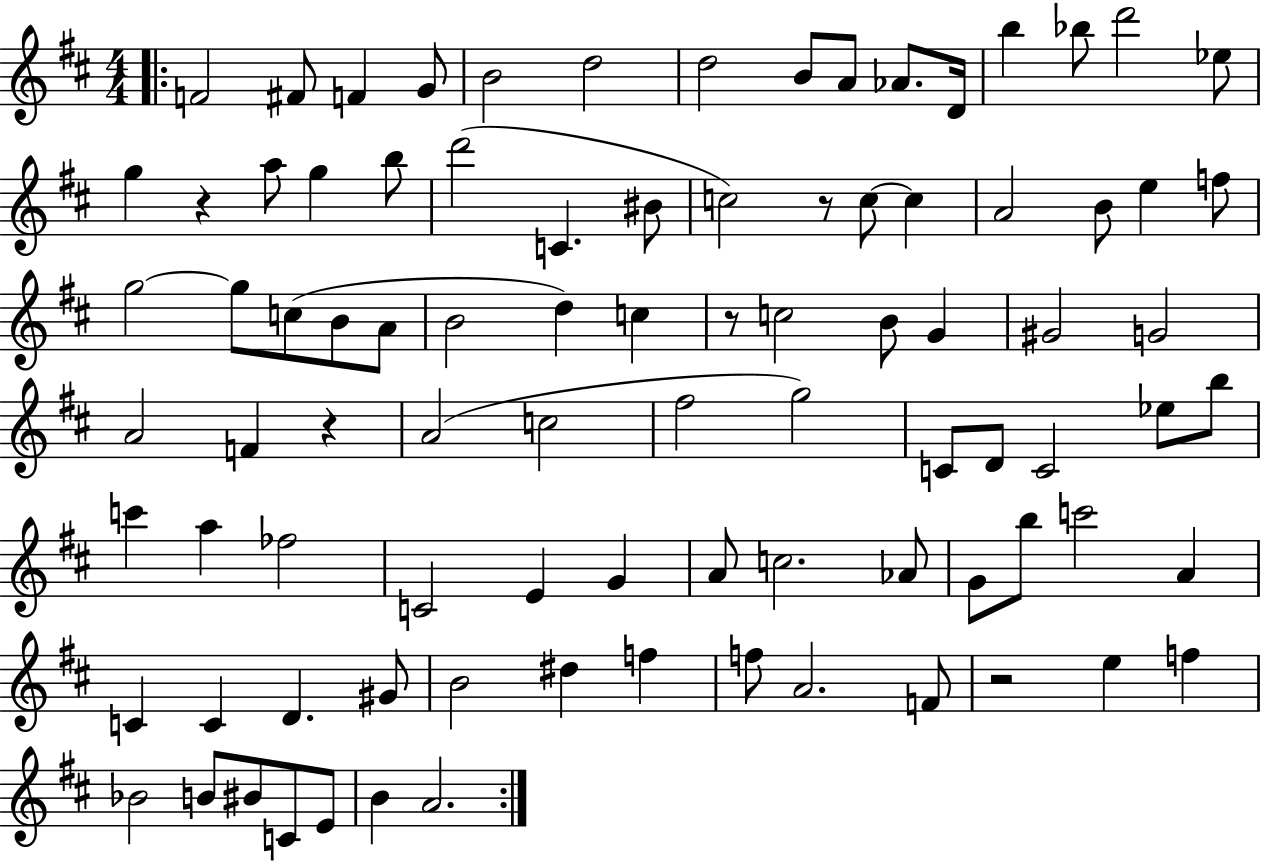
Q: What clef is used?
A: treble